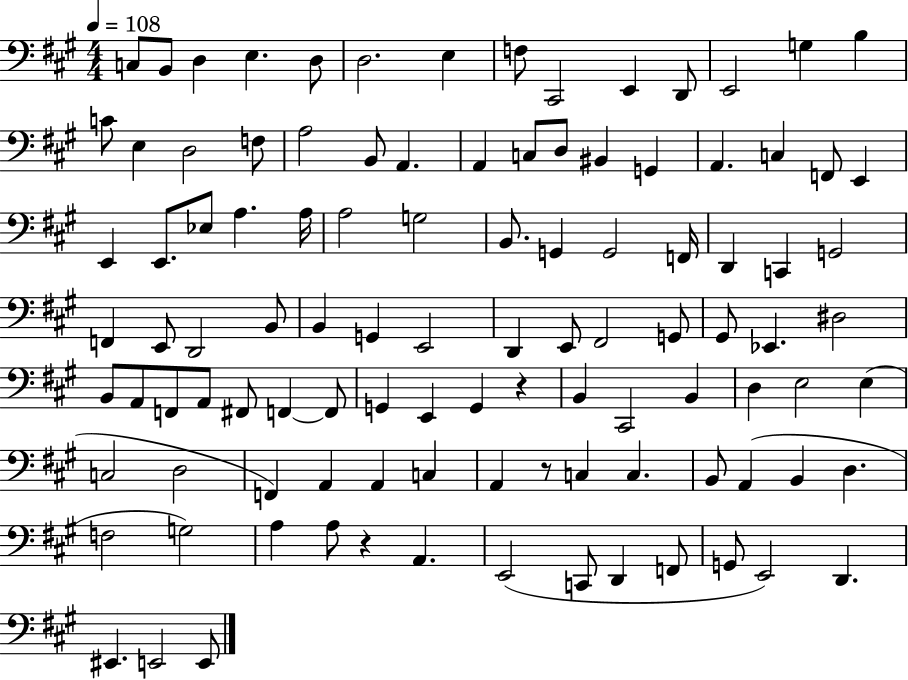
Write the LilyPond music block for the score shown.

{
  \clef bass
  \numericTimeSignature
  \time 4/4
  \key a \major
  \tempo 4 = 108
  c8 b,8 d4 e4. d8 | d2. e4 | f8 cis,2 e,4 d,8 | e,2 g4 b4 | \break c'8 e4 d2 f8 | a2 b,8 a,4. | a,4 c8 d8 bis,4 g,4 | a,4. c4 f,8 e,4 | \break e,4 e,8. ees8 a4. a16 | a2 g2 | b,8. g,4 g,2 f,16 | d,4 c,4 g,2 | \break f,4 e,8 d,2 b,8 | b,4 g,4 e,2 | d,4 e,8 fis,2 g,8 | gis,8 ees,4. dis2 | \break b,8 a,8 f,8 a,8 fis,8 f,4~ f,8 | g,4 e,4 g,4 r4 | b,4 cis,2 b,4 | d4 e2 e4( | \break c2 d2 | f,4) a,4 a,4 c4 | a,4 r8 c4 c4. | b,8 a,4( b,4 d4. | \break f2 g2) | a4 a8 r4 a,4. | e,2( c,8 d,4 f,8 | g,8 e,2) d,4. | \break eis,4. e,2 e,8 | \bar "|."
}